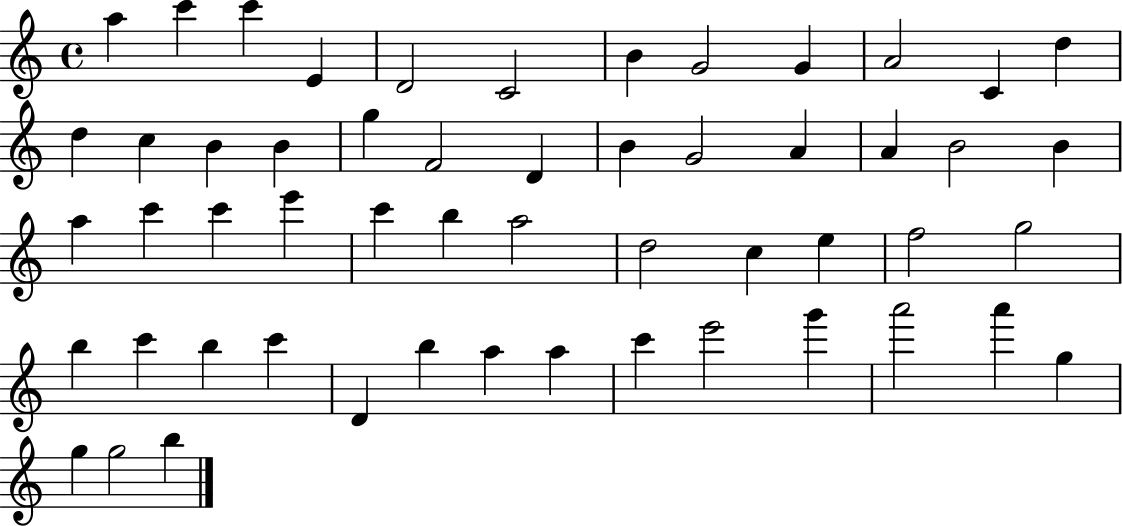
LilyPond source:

{
  \clef treble
  \time 4/4
  \defaultTimeSignature
  \key c \major
  a''4 c'''4 c'''4 e'4 | d'2 c'2 | b'4 g'2 g'4 | a'2 c'4 d''4 | \break d''4 c''4 b'4 b'4 | g''4 f'2 d'4 | b'4 g'2 a'4 | a'4 b'2 b'4 | \break a''4 c'''4 c'''4 e'''4 | c'''4 b''4 a''2 | d''2 c''4 e''4 | f''2 g''2 | \break b''4 c'''4 b''4 c'''4 | d'4 b''4 a''4 a''4 | c'''4 e'''2 g'''4 | a'''2 a'''4 g''4 | \break g''4 g''2 b''4 | \bar "|."
}